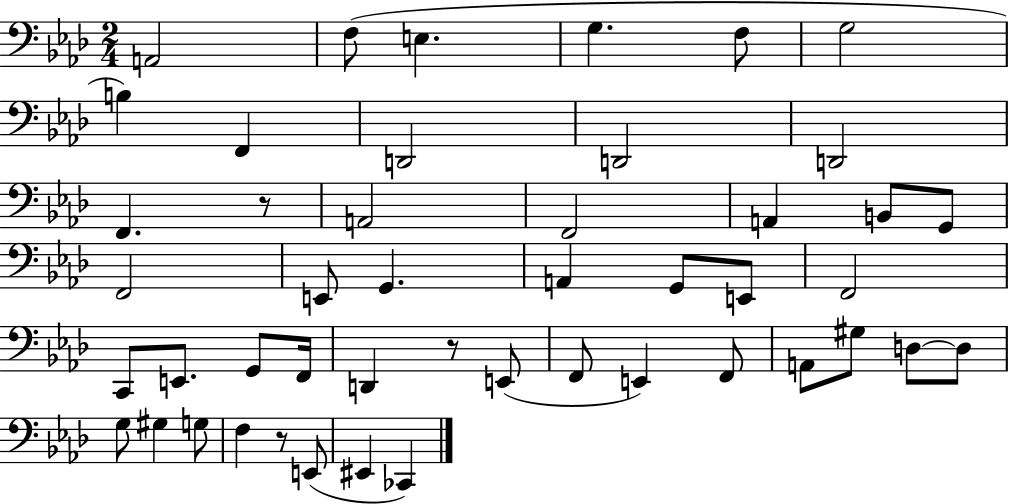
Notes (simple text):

A2/h F3/e E3/q. G3/q. F3/e G3/h B3/q F2/q D2/h D2/h D2/h F2/q. R/e A2/h F2/h A2/q B2/e G2/e F2/h E2/e G2/q. A2/q G2/e E2/e F2/h C2/e E2/e. G2/e F2/s D2/q R/e E2/e F2/e E2/q F2/e A2/e G#3/e D3/e D3/e G3/e G#3/q G3/e F3/q R/e E2/e E#2/q Cb2/q